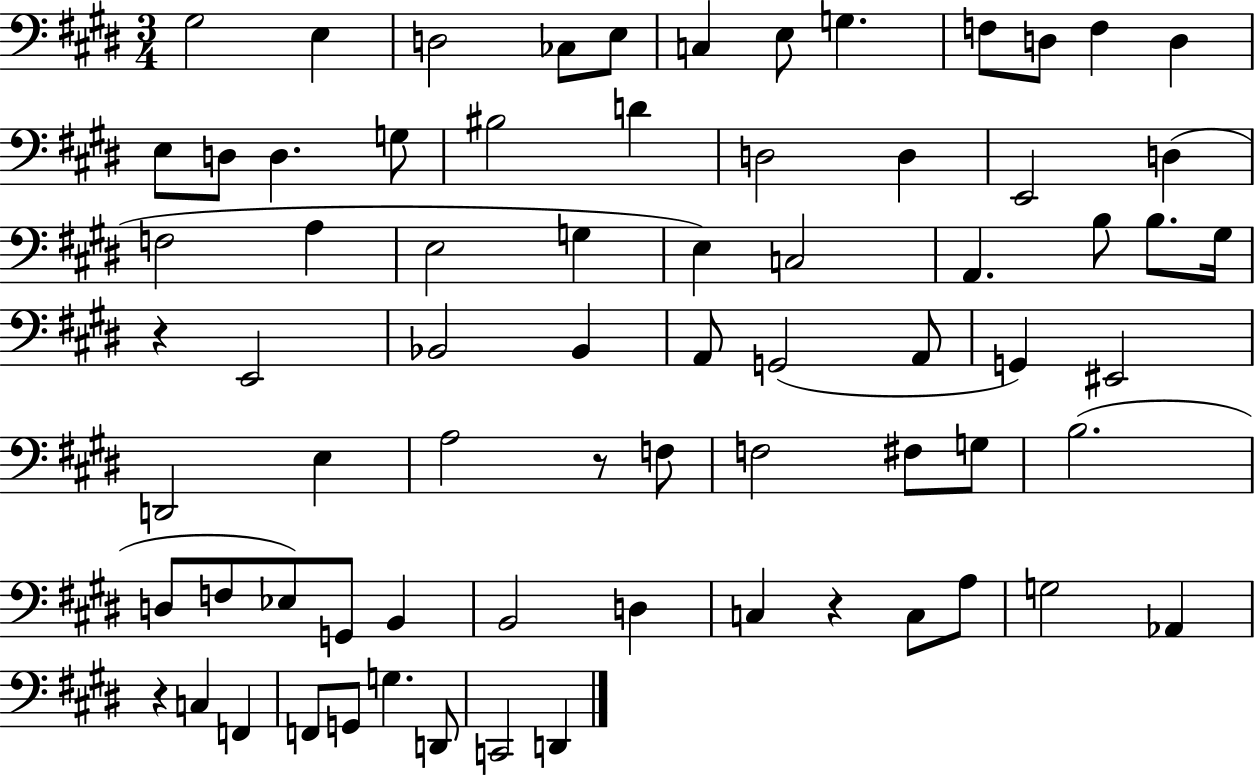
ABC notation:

X:1
T:
M:3/4
L:1/8
K:E clef=bass
G,4 E,2 | =D,4 _C, E, | =C,2 E, =G,3 | =F, =D, =F,2 =D,2 |
E, =D, =D,3 =G, | ^B,4 =D2 | =D,4 =D,2 | E,,4 (=D,2 |
=F,4 A,2 | E,4 =G,2 | E,2) =C,4 | A,,3 B, B,3/2 G,/2 |
z2 E,,4 | _B,,4 _B,,2 | A,, (=G,,4 A,, | =G,,2) ^E,,4 |
=D,,4 E,2 | A,4 z =F, | =F,4 ^F, =G, | (B,6 |
=D, =F, _E,) =G,, B,,2 | B,,4 =D,2 | =C,2 z2 =C, A, | =G,4 _A,,2 |
z2 =C,2 =F,,2 | =F,, =G,, =G,3 =D,, | =C,,4 =D,,2 |]